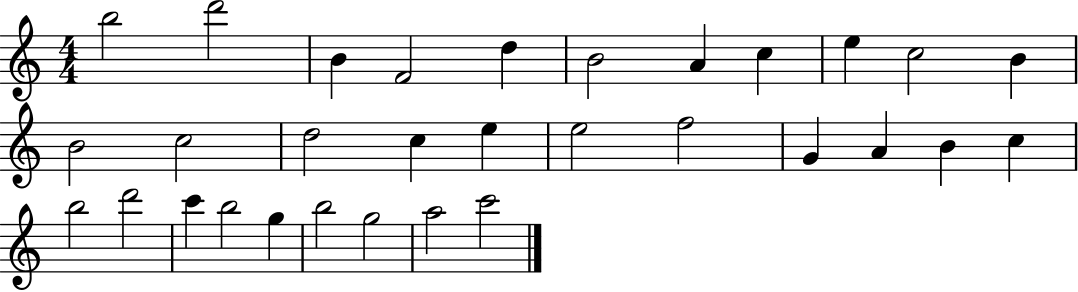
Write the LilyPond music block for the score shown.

{
  \clef treble
  \numericTimeSignature
  \time 4/4
  \key c \major
  b''2 d'''2 | b'4 f'2 d''4 | b'2 a'4 c''4 | e''4 c''2 b'4 | \break b'2 c''2 | d''2 c''4 e''4 | e''2 f''2 | g'4 a'4 b'4 c''4 | \break b''2 d'''2 | c'''4 b''2 g''4 | b''2 g''2 | a''2 c'''2 | \break \bar "|."
}